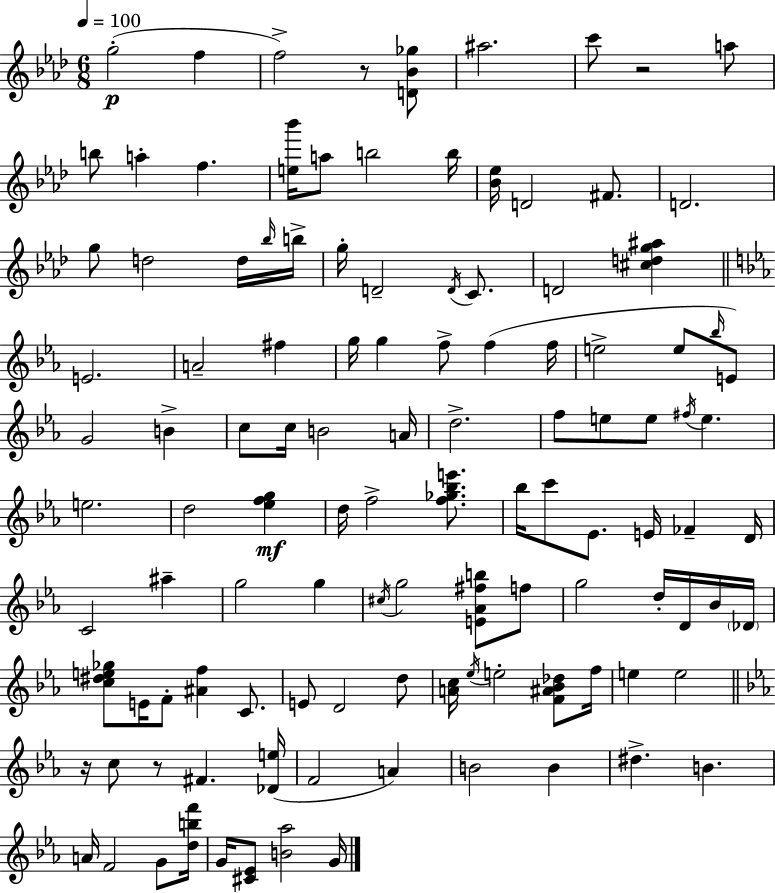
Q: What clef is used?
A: treble